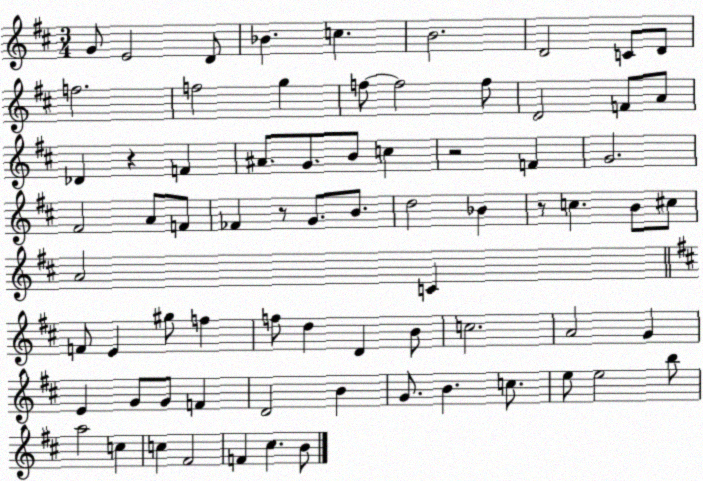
X:1
T:
M:3/4
L:1/8
K:D
G E4 D | _B3 =c3 | B6 | D4 =C D |
=f6 | =f4 g2 | =f- =f4 =f | D4 =F A |
_D2 z2 =F2 | ^A3/2 G3/2 B =c2 | z4 =F2 | G6 |
F4 A =F | _F2 z G3/2 B3/2 | d4 _B2 | z =c3 B ^c |
A4 =C2 ||
K:D
=F E2 ^g =f2 | =f d2 D2 B | =c6 | A4 G2 |
E2 G G =F2 | D4 B2 | G3/2 B3 =c3/2 | e e4 b |
a4 =c2 | =c2 F4 | =F2 c3 B |]